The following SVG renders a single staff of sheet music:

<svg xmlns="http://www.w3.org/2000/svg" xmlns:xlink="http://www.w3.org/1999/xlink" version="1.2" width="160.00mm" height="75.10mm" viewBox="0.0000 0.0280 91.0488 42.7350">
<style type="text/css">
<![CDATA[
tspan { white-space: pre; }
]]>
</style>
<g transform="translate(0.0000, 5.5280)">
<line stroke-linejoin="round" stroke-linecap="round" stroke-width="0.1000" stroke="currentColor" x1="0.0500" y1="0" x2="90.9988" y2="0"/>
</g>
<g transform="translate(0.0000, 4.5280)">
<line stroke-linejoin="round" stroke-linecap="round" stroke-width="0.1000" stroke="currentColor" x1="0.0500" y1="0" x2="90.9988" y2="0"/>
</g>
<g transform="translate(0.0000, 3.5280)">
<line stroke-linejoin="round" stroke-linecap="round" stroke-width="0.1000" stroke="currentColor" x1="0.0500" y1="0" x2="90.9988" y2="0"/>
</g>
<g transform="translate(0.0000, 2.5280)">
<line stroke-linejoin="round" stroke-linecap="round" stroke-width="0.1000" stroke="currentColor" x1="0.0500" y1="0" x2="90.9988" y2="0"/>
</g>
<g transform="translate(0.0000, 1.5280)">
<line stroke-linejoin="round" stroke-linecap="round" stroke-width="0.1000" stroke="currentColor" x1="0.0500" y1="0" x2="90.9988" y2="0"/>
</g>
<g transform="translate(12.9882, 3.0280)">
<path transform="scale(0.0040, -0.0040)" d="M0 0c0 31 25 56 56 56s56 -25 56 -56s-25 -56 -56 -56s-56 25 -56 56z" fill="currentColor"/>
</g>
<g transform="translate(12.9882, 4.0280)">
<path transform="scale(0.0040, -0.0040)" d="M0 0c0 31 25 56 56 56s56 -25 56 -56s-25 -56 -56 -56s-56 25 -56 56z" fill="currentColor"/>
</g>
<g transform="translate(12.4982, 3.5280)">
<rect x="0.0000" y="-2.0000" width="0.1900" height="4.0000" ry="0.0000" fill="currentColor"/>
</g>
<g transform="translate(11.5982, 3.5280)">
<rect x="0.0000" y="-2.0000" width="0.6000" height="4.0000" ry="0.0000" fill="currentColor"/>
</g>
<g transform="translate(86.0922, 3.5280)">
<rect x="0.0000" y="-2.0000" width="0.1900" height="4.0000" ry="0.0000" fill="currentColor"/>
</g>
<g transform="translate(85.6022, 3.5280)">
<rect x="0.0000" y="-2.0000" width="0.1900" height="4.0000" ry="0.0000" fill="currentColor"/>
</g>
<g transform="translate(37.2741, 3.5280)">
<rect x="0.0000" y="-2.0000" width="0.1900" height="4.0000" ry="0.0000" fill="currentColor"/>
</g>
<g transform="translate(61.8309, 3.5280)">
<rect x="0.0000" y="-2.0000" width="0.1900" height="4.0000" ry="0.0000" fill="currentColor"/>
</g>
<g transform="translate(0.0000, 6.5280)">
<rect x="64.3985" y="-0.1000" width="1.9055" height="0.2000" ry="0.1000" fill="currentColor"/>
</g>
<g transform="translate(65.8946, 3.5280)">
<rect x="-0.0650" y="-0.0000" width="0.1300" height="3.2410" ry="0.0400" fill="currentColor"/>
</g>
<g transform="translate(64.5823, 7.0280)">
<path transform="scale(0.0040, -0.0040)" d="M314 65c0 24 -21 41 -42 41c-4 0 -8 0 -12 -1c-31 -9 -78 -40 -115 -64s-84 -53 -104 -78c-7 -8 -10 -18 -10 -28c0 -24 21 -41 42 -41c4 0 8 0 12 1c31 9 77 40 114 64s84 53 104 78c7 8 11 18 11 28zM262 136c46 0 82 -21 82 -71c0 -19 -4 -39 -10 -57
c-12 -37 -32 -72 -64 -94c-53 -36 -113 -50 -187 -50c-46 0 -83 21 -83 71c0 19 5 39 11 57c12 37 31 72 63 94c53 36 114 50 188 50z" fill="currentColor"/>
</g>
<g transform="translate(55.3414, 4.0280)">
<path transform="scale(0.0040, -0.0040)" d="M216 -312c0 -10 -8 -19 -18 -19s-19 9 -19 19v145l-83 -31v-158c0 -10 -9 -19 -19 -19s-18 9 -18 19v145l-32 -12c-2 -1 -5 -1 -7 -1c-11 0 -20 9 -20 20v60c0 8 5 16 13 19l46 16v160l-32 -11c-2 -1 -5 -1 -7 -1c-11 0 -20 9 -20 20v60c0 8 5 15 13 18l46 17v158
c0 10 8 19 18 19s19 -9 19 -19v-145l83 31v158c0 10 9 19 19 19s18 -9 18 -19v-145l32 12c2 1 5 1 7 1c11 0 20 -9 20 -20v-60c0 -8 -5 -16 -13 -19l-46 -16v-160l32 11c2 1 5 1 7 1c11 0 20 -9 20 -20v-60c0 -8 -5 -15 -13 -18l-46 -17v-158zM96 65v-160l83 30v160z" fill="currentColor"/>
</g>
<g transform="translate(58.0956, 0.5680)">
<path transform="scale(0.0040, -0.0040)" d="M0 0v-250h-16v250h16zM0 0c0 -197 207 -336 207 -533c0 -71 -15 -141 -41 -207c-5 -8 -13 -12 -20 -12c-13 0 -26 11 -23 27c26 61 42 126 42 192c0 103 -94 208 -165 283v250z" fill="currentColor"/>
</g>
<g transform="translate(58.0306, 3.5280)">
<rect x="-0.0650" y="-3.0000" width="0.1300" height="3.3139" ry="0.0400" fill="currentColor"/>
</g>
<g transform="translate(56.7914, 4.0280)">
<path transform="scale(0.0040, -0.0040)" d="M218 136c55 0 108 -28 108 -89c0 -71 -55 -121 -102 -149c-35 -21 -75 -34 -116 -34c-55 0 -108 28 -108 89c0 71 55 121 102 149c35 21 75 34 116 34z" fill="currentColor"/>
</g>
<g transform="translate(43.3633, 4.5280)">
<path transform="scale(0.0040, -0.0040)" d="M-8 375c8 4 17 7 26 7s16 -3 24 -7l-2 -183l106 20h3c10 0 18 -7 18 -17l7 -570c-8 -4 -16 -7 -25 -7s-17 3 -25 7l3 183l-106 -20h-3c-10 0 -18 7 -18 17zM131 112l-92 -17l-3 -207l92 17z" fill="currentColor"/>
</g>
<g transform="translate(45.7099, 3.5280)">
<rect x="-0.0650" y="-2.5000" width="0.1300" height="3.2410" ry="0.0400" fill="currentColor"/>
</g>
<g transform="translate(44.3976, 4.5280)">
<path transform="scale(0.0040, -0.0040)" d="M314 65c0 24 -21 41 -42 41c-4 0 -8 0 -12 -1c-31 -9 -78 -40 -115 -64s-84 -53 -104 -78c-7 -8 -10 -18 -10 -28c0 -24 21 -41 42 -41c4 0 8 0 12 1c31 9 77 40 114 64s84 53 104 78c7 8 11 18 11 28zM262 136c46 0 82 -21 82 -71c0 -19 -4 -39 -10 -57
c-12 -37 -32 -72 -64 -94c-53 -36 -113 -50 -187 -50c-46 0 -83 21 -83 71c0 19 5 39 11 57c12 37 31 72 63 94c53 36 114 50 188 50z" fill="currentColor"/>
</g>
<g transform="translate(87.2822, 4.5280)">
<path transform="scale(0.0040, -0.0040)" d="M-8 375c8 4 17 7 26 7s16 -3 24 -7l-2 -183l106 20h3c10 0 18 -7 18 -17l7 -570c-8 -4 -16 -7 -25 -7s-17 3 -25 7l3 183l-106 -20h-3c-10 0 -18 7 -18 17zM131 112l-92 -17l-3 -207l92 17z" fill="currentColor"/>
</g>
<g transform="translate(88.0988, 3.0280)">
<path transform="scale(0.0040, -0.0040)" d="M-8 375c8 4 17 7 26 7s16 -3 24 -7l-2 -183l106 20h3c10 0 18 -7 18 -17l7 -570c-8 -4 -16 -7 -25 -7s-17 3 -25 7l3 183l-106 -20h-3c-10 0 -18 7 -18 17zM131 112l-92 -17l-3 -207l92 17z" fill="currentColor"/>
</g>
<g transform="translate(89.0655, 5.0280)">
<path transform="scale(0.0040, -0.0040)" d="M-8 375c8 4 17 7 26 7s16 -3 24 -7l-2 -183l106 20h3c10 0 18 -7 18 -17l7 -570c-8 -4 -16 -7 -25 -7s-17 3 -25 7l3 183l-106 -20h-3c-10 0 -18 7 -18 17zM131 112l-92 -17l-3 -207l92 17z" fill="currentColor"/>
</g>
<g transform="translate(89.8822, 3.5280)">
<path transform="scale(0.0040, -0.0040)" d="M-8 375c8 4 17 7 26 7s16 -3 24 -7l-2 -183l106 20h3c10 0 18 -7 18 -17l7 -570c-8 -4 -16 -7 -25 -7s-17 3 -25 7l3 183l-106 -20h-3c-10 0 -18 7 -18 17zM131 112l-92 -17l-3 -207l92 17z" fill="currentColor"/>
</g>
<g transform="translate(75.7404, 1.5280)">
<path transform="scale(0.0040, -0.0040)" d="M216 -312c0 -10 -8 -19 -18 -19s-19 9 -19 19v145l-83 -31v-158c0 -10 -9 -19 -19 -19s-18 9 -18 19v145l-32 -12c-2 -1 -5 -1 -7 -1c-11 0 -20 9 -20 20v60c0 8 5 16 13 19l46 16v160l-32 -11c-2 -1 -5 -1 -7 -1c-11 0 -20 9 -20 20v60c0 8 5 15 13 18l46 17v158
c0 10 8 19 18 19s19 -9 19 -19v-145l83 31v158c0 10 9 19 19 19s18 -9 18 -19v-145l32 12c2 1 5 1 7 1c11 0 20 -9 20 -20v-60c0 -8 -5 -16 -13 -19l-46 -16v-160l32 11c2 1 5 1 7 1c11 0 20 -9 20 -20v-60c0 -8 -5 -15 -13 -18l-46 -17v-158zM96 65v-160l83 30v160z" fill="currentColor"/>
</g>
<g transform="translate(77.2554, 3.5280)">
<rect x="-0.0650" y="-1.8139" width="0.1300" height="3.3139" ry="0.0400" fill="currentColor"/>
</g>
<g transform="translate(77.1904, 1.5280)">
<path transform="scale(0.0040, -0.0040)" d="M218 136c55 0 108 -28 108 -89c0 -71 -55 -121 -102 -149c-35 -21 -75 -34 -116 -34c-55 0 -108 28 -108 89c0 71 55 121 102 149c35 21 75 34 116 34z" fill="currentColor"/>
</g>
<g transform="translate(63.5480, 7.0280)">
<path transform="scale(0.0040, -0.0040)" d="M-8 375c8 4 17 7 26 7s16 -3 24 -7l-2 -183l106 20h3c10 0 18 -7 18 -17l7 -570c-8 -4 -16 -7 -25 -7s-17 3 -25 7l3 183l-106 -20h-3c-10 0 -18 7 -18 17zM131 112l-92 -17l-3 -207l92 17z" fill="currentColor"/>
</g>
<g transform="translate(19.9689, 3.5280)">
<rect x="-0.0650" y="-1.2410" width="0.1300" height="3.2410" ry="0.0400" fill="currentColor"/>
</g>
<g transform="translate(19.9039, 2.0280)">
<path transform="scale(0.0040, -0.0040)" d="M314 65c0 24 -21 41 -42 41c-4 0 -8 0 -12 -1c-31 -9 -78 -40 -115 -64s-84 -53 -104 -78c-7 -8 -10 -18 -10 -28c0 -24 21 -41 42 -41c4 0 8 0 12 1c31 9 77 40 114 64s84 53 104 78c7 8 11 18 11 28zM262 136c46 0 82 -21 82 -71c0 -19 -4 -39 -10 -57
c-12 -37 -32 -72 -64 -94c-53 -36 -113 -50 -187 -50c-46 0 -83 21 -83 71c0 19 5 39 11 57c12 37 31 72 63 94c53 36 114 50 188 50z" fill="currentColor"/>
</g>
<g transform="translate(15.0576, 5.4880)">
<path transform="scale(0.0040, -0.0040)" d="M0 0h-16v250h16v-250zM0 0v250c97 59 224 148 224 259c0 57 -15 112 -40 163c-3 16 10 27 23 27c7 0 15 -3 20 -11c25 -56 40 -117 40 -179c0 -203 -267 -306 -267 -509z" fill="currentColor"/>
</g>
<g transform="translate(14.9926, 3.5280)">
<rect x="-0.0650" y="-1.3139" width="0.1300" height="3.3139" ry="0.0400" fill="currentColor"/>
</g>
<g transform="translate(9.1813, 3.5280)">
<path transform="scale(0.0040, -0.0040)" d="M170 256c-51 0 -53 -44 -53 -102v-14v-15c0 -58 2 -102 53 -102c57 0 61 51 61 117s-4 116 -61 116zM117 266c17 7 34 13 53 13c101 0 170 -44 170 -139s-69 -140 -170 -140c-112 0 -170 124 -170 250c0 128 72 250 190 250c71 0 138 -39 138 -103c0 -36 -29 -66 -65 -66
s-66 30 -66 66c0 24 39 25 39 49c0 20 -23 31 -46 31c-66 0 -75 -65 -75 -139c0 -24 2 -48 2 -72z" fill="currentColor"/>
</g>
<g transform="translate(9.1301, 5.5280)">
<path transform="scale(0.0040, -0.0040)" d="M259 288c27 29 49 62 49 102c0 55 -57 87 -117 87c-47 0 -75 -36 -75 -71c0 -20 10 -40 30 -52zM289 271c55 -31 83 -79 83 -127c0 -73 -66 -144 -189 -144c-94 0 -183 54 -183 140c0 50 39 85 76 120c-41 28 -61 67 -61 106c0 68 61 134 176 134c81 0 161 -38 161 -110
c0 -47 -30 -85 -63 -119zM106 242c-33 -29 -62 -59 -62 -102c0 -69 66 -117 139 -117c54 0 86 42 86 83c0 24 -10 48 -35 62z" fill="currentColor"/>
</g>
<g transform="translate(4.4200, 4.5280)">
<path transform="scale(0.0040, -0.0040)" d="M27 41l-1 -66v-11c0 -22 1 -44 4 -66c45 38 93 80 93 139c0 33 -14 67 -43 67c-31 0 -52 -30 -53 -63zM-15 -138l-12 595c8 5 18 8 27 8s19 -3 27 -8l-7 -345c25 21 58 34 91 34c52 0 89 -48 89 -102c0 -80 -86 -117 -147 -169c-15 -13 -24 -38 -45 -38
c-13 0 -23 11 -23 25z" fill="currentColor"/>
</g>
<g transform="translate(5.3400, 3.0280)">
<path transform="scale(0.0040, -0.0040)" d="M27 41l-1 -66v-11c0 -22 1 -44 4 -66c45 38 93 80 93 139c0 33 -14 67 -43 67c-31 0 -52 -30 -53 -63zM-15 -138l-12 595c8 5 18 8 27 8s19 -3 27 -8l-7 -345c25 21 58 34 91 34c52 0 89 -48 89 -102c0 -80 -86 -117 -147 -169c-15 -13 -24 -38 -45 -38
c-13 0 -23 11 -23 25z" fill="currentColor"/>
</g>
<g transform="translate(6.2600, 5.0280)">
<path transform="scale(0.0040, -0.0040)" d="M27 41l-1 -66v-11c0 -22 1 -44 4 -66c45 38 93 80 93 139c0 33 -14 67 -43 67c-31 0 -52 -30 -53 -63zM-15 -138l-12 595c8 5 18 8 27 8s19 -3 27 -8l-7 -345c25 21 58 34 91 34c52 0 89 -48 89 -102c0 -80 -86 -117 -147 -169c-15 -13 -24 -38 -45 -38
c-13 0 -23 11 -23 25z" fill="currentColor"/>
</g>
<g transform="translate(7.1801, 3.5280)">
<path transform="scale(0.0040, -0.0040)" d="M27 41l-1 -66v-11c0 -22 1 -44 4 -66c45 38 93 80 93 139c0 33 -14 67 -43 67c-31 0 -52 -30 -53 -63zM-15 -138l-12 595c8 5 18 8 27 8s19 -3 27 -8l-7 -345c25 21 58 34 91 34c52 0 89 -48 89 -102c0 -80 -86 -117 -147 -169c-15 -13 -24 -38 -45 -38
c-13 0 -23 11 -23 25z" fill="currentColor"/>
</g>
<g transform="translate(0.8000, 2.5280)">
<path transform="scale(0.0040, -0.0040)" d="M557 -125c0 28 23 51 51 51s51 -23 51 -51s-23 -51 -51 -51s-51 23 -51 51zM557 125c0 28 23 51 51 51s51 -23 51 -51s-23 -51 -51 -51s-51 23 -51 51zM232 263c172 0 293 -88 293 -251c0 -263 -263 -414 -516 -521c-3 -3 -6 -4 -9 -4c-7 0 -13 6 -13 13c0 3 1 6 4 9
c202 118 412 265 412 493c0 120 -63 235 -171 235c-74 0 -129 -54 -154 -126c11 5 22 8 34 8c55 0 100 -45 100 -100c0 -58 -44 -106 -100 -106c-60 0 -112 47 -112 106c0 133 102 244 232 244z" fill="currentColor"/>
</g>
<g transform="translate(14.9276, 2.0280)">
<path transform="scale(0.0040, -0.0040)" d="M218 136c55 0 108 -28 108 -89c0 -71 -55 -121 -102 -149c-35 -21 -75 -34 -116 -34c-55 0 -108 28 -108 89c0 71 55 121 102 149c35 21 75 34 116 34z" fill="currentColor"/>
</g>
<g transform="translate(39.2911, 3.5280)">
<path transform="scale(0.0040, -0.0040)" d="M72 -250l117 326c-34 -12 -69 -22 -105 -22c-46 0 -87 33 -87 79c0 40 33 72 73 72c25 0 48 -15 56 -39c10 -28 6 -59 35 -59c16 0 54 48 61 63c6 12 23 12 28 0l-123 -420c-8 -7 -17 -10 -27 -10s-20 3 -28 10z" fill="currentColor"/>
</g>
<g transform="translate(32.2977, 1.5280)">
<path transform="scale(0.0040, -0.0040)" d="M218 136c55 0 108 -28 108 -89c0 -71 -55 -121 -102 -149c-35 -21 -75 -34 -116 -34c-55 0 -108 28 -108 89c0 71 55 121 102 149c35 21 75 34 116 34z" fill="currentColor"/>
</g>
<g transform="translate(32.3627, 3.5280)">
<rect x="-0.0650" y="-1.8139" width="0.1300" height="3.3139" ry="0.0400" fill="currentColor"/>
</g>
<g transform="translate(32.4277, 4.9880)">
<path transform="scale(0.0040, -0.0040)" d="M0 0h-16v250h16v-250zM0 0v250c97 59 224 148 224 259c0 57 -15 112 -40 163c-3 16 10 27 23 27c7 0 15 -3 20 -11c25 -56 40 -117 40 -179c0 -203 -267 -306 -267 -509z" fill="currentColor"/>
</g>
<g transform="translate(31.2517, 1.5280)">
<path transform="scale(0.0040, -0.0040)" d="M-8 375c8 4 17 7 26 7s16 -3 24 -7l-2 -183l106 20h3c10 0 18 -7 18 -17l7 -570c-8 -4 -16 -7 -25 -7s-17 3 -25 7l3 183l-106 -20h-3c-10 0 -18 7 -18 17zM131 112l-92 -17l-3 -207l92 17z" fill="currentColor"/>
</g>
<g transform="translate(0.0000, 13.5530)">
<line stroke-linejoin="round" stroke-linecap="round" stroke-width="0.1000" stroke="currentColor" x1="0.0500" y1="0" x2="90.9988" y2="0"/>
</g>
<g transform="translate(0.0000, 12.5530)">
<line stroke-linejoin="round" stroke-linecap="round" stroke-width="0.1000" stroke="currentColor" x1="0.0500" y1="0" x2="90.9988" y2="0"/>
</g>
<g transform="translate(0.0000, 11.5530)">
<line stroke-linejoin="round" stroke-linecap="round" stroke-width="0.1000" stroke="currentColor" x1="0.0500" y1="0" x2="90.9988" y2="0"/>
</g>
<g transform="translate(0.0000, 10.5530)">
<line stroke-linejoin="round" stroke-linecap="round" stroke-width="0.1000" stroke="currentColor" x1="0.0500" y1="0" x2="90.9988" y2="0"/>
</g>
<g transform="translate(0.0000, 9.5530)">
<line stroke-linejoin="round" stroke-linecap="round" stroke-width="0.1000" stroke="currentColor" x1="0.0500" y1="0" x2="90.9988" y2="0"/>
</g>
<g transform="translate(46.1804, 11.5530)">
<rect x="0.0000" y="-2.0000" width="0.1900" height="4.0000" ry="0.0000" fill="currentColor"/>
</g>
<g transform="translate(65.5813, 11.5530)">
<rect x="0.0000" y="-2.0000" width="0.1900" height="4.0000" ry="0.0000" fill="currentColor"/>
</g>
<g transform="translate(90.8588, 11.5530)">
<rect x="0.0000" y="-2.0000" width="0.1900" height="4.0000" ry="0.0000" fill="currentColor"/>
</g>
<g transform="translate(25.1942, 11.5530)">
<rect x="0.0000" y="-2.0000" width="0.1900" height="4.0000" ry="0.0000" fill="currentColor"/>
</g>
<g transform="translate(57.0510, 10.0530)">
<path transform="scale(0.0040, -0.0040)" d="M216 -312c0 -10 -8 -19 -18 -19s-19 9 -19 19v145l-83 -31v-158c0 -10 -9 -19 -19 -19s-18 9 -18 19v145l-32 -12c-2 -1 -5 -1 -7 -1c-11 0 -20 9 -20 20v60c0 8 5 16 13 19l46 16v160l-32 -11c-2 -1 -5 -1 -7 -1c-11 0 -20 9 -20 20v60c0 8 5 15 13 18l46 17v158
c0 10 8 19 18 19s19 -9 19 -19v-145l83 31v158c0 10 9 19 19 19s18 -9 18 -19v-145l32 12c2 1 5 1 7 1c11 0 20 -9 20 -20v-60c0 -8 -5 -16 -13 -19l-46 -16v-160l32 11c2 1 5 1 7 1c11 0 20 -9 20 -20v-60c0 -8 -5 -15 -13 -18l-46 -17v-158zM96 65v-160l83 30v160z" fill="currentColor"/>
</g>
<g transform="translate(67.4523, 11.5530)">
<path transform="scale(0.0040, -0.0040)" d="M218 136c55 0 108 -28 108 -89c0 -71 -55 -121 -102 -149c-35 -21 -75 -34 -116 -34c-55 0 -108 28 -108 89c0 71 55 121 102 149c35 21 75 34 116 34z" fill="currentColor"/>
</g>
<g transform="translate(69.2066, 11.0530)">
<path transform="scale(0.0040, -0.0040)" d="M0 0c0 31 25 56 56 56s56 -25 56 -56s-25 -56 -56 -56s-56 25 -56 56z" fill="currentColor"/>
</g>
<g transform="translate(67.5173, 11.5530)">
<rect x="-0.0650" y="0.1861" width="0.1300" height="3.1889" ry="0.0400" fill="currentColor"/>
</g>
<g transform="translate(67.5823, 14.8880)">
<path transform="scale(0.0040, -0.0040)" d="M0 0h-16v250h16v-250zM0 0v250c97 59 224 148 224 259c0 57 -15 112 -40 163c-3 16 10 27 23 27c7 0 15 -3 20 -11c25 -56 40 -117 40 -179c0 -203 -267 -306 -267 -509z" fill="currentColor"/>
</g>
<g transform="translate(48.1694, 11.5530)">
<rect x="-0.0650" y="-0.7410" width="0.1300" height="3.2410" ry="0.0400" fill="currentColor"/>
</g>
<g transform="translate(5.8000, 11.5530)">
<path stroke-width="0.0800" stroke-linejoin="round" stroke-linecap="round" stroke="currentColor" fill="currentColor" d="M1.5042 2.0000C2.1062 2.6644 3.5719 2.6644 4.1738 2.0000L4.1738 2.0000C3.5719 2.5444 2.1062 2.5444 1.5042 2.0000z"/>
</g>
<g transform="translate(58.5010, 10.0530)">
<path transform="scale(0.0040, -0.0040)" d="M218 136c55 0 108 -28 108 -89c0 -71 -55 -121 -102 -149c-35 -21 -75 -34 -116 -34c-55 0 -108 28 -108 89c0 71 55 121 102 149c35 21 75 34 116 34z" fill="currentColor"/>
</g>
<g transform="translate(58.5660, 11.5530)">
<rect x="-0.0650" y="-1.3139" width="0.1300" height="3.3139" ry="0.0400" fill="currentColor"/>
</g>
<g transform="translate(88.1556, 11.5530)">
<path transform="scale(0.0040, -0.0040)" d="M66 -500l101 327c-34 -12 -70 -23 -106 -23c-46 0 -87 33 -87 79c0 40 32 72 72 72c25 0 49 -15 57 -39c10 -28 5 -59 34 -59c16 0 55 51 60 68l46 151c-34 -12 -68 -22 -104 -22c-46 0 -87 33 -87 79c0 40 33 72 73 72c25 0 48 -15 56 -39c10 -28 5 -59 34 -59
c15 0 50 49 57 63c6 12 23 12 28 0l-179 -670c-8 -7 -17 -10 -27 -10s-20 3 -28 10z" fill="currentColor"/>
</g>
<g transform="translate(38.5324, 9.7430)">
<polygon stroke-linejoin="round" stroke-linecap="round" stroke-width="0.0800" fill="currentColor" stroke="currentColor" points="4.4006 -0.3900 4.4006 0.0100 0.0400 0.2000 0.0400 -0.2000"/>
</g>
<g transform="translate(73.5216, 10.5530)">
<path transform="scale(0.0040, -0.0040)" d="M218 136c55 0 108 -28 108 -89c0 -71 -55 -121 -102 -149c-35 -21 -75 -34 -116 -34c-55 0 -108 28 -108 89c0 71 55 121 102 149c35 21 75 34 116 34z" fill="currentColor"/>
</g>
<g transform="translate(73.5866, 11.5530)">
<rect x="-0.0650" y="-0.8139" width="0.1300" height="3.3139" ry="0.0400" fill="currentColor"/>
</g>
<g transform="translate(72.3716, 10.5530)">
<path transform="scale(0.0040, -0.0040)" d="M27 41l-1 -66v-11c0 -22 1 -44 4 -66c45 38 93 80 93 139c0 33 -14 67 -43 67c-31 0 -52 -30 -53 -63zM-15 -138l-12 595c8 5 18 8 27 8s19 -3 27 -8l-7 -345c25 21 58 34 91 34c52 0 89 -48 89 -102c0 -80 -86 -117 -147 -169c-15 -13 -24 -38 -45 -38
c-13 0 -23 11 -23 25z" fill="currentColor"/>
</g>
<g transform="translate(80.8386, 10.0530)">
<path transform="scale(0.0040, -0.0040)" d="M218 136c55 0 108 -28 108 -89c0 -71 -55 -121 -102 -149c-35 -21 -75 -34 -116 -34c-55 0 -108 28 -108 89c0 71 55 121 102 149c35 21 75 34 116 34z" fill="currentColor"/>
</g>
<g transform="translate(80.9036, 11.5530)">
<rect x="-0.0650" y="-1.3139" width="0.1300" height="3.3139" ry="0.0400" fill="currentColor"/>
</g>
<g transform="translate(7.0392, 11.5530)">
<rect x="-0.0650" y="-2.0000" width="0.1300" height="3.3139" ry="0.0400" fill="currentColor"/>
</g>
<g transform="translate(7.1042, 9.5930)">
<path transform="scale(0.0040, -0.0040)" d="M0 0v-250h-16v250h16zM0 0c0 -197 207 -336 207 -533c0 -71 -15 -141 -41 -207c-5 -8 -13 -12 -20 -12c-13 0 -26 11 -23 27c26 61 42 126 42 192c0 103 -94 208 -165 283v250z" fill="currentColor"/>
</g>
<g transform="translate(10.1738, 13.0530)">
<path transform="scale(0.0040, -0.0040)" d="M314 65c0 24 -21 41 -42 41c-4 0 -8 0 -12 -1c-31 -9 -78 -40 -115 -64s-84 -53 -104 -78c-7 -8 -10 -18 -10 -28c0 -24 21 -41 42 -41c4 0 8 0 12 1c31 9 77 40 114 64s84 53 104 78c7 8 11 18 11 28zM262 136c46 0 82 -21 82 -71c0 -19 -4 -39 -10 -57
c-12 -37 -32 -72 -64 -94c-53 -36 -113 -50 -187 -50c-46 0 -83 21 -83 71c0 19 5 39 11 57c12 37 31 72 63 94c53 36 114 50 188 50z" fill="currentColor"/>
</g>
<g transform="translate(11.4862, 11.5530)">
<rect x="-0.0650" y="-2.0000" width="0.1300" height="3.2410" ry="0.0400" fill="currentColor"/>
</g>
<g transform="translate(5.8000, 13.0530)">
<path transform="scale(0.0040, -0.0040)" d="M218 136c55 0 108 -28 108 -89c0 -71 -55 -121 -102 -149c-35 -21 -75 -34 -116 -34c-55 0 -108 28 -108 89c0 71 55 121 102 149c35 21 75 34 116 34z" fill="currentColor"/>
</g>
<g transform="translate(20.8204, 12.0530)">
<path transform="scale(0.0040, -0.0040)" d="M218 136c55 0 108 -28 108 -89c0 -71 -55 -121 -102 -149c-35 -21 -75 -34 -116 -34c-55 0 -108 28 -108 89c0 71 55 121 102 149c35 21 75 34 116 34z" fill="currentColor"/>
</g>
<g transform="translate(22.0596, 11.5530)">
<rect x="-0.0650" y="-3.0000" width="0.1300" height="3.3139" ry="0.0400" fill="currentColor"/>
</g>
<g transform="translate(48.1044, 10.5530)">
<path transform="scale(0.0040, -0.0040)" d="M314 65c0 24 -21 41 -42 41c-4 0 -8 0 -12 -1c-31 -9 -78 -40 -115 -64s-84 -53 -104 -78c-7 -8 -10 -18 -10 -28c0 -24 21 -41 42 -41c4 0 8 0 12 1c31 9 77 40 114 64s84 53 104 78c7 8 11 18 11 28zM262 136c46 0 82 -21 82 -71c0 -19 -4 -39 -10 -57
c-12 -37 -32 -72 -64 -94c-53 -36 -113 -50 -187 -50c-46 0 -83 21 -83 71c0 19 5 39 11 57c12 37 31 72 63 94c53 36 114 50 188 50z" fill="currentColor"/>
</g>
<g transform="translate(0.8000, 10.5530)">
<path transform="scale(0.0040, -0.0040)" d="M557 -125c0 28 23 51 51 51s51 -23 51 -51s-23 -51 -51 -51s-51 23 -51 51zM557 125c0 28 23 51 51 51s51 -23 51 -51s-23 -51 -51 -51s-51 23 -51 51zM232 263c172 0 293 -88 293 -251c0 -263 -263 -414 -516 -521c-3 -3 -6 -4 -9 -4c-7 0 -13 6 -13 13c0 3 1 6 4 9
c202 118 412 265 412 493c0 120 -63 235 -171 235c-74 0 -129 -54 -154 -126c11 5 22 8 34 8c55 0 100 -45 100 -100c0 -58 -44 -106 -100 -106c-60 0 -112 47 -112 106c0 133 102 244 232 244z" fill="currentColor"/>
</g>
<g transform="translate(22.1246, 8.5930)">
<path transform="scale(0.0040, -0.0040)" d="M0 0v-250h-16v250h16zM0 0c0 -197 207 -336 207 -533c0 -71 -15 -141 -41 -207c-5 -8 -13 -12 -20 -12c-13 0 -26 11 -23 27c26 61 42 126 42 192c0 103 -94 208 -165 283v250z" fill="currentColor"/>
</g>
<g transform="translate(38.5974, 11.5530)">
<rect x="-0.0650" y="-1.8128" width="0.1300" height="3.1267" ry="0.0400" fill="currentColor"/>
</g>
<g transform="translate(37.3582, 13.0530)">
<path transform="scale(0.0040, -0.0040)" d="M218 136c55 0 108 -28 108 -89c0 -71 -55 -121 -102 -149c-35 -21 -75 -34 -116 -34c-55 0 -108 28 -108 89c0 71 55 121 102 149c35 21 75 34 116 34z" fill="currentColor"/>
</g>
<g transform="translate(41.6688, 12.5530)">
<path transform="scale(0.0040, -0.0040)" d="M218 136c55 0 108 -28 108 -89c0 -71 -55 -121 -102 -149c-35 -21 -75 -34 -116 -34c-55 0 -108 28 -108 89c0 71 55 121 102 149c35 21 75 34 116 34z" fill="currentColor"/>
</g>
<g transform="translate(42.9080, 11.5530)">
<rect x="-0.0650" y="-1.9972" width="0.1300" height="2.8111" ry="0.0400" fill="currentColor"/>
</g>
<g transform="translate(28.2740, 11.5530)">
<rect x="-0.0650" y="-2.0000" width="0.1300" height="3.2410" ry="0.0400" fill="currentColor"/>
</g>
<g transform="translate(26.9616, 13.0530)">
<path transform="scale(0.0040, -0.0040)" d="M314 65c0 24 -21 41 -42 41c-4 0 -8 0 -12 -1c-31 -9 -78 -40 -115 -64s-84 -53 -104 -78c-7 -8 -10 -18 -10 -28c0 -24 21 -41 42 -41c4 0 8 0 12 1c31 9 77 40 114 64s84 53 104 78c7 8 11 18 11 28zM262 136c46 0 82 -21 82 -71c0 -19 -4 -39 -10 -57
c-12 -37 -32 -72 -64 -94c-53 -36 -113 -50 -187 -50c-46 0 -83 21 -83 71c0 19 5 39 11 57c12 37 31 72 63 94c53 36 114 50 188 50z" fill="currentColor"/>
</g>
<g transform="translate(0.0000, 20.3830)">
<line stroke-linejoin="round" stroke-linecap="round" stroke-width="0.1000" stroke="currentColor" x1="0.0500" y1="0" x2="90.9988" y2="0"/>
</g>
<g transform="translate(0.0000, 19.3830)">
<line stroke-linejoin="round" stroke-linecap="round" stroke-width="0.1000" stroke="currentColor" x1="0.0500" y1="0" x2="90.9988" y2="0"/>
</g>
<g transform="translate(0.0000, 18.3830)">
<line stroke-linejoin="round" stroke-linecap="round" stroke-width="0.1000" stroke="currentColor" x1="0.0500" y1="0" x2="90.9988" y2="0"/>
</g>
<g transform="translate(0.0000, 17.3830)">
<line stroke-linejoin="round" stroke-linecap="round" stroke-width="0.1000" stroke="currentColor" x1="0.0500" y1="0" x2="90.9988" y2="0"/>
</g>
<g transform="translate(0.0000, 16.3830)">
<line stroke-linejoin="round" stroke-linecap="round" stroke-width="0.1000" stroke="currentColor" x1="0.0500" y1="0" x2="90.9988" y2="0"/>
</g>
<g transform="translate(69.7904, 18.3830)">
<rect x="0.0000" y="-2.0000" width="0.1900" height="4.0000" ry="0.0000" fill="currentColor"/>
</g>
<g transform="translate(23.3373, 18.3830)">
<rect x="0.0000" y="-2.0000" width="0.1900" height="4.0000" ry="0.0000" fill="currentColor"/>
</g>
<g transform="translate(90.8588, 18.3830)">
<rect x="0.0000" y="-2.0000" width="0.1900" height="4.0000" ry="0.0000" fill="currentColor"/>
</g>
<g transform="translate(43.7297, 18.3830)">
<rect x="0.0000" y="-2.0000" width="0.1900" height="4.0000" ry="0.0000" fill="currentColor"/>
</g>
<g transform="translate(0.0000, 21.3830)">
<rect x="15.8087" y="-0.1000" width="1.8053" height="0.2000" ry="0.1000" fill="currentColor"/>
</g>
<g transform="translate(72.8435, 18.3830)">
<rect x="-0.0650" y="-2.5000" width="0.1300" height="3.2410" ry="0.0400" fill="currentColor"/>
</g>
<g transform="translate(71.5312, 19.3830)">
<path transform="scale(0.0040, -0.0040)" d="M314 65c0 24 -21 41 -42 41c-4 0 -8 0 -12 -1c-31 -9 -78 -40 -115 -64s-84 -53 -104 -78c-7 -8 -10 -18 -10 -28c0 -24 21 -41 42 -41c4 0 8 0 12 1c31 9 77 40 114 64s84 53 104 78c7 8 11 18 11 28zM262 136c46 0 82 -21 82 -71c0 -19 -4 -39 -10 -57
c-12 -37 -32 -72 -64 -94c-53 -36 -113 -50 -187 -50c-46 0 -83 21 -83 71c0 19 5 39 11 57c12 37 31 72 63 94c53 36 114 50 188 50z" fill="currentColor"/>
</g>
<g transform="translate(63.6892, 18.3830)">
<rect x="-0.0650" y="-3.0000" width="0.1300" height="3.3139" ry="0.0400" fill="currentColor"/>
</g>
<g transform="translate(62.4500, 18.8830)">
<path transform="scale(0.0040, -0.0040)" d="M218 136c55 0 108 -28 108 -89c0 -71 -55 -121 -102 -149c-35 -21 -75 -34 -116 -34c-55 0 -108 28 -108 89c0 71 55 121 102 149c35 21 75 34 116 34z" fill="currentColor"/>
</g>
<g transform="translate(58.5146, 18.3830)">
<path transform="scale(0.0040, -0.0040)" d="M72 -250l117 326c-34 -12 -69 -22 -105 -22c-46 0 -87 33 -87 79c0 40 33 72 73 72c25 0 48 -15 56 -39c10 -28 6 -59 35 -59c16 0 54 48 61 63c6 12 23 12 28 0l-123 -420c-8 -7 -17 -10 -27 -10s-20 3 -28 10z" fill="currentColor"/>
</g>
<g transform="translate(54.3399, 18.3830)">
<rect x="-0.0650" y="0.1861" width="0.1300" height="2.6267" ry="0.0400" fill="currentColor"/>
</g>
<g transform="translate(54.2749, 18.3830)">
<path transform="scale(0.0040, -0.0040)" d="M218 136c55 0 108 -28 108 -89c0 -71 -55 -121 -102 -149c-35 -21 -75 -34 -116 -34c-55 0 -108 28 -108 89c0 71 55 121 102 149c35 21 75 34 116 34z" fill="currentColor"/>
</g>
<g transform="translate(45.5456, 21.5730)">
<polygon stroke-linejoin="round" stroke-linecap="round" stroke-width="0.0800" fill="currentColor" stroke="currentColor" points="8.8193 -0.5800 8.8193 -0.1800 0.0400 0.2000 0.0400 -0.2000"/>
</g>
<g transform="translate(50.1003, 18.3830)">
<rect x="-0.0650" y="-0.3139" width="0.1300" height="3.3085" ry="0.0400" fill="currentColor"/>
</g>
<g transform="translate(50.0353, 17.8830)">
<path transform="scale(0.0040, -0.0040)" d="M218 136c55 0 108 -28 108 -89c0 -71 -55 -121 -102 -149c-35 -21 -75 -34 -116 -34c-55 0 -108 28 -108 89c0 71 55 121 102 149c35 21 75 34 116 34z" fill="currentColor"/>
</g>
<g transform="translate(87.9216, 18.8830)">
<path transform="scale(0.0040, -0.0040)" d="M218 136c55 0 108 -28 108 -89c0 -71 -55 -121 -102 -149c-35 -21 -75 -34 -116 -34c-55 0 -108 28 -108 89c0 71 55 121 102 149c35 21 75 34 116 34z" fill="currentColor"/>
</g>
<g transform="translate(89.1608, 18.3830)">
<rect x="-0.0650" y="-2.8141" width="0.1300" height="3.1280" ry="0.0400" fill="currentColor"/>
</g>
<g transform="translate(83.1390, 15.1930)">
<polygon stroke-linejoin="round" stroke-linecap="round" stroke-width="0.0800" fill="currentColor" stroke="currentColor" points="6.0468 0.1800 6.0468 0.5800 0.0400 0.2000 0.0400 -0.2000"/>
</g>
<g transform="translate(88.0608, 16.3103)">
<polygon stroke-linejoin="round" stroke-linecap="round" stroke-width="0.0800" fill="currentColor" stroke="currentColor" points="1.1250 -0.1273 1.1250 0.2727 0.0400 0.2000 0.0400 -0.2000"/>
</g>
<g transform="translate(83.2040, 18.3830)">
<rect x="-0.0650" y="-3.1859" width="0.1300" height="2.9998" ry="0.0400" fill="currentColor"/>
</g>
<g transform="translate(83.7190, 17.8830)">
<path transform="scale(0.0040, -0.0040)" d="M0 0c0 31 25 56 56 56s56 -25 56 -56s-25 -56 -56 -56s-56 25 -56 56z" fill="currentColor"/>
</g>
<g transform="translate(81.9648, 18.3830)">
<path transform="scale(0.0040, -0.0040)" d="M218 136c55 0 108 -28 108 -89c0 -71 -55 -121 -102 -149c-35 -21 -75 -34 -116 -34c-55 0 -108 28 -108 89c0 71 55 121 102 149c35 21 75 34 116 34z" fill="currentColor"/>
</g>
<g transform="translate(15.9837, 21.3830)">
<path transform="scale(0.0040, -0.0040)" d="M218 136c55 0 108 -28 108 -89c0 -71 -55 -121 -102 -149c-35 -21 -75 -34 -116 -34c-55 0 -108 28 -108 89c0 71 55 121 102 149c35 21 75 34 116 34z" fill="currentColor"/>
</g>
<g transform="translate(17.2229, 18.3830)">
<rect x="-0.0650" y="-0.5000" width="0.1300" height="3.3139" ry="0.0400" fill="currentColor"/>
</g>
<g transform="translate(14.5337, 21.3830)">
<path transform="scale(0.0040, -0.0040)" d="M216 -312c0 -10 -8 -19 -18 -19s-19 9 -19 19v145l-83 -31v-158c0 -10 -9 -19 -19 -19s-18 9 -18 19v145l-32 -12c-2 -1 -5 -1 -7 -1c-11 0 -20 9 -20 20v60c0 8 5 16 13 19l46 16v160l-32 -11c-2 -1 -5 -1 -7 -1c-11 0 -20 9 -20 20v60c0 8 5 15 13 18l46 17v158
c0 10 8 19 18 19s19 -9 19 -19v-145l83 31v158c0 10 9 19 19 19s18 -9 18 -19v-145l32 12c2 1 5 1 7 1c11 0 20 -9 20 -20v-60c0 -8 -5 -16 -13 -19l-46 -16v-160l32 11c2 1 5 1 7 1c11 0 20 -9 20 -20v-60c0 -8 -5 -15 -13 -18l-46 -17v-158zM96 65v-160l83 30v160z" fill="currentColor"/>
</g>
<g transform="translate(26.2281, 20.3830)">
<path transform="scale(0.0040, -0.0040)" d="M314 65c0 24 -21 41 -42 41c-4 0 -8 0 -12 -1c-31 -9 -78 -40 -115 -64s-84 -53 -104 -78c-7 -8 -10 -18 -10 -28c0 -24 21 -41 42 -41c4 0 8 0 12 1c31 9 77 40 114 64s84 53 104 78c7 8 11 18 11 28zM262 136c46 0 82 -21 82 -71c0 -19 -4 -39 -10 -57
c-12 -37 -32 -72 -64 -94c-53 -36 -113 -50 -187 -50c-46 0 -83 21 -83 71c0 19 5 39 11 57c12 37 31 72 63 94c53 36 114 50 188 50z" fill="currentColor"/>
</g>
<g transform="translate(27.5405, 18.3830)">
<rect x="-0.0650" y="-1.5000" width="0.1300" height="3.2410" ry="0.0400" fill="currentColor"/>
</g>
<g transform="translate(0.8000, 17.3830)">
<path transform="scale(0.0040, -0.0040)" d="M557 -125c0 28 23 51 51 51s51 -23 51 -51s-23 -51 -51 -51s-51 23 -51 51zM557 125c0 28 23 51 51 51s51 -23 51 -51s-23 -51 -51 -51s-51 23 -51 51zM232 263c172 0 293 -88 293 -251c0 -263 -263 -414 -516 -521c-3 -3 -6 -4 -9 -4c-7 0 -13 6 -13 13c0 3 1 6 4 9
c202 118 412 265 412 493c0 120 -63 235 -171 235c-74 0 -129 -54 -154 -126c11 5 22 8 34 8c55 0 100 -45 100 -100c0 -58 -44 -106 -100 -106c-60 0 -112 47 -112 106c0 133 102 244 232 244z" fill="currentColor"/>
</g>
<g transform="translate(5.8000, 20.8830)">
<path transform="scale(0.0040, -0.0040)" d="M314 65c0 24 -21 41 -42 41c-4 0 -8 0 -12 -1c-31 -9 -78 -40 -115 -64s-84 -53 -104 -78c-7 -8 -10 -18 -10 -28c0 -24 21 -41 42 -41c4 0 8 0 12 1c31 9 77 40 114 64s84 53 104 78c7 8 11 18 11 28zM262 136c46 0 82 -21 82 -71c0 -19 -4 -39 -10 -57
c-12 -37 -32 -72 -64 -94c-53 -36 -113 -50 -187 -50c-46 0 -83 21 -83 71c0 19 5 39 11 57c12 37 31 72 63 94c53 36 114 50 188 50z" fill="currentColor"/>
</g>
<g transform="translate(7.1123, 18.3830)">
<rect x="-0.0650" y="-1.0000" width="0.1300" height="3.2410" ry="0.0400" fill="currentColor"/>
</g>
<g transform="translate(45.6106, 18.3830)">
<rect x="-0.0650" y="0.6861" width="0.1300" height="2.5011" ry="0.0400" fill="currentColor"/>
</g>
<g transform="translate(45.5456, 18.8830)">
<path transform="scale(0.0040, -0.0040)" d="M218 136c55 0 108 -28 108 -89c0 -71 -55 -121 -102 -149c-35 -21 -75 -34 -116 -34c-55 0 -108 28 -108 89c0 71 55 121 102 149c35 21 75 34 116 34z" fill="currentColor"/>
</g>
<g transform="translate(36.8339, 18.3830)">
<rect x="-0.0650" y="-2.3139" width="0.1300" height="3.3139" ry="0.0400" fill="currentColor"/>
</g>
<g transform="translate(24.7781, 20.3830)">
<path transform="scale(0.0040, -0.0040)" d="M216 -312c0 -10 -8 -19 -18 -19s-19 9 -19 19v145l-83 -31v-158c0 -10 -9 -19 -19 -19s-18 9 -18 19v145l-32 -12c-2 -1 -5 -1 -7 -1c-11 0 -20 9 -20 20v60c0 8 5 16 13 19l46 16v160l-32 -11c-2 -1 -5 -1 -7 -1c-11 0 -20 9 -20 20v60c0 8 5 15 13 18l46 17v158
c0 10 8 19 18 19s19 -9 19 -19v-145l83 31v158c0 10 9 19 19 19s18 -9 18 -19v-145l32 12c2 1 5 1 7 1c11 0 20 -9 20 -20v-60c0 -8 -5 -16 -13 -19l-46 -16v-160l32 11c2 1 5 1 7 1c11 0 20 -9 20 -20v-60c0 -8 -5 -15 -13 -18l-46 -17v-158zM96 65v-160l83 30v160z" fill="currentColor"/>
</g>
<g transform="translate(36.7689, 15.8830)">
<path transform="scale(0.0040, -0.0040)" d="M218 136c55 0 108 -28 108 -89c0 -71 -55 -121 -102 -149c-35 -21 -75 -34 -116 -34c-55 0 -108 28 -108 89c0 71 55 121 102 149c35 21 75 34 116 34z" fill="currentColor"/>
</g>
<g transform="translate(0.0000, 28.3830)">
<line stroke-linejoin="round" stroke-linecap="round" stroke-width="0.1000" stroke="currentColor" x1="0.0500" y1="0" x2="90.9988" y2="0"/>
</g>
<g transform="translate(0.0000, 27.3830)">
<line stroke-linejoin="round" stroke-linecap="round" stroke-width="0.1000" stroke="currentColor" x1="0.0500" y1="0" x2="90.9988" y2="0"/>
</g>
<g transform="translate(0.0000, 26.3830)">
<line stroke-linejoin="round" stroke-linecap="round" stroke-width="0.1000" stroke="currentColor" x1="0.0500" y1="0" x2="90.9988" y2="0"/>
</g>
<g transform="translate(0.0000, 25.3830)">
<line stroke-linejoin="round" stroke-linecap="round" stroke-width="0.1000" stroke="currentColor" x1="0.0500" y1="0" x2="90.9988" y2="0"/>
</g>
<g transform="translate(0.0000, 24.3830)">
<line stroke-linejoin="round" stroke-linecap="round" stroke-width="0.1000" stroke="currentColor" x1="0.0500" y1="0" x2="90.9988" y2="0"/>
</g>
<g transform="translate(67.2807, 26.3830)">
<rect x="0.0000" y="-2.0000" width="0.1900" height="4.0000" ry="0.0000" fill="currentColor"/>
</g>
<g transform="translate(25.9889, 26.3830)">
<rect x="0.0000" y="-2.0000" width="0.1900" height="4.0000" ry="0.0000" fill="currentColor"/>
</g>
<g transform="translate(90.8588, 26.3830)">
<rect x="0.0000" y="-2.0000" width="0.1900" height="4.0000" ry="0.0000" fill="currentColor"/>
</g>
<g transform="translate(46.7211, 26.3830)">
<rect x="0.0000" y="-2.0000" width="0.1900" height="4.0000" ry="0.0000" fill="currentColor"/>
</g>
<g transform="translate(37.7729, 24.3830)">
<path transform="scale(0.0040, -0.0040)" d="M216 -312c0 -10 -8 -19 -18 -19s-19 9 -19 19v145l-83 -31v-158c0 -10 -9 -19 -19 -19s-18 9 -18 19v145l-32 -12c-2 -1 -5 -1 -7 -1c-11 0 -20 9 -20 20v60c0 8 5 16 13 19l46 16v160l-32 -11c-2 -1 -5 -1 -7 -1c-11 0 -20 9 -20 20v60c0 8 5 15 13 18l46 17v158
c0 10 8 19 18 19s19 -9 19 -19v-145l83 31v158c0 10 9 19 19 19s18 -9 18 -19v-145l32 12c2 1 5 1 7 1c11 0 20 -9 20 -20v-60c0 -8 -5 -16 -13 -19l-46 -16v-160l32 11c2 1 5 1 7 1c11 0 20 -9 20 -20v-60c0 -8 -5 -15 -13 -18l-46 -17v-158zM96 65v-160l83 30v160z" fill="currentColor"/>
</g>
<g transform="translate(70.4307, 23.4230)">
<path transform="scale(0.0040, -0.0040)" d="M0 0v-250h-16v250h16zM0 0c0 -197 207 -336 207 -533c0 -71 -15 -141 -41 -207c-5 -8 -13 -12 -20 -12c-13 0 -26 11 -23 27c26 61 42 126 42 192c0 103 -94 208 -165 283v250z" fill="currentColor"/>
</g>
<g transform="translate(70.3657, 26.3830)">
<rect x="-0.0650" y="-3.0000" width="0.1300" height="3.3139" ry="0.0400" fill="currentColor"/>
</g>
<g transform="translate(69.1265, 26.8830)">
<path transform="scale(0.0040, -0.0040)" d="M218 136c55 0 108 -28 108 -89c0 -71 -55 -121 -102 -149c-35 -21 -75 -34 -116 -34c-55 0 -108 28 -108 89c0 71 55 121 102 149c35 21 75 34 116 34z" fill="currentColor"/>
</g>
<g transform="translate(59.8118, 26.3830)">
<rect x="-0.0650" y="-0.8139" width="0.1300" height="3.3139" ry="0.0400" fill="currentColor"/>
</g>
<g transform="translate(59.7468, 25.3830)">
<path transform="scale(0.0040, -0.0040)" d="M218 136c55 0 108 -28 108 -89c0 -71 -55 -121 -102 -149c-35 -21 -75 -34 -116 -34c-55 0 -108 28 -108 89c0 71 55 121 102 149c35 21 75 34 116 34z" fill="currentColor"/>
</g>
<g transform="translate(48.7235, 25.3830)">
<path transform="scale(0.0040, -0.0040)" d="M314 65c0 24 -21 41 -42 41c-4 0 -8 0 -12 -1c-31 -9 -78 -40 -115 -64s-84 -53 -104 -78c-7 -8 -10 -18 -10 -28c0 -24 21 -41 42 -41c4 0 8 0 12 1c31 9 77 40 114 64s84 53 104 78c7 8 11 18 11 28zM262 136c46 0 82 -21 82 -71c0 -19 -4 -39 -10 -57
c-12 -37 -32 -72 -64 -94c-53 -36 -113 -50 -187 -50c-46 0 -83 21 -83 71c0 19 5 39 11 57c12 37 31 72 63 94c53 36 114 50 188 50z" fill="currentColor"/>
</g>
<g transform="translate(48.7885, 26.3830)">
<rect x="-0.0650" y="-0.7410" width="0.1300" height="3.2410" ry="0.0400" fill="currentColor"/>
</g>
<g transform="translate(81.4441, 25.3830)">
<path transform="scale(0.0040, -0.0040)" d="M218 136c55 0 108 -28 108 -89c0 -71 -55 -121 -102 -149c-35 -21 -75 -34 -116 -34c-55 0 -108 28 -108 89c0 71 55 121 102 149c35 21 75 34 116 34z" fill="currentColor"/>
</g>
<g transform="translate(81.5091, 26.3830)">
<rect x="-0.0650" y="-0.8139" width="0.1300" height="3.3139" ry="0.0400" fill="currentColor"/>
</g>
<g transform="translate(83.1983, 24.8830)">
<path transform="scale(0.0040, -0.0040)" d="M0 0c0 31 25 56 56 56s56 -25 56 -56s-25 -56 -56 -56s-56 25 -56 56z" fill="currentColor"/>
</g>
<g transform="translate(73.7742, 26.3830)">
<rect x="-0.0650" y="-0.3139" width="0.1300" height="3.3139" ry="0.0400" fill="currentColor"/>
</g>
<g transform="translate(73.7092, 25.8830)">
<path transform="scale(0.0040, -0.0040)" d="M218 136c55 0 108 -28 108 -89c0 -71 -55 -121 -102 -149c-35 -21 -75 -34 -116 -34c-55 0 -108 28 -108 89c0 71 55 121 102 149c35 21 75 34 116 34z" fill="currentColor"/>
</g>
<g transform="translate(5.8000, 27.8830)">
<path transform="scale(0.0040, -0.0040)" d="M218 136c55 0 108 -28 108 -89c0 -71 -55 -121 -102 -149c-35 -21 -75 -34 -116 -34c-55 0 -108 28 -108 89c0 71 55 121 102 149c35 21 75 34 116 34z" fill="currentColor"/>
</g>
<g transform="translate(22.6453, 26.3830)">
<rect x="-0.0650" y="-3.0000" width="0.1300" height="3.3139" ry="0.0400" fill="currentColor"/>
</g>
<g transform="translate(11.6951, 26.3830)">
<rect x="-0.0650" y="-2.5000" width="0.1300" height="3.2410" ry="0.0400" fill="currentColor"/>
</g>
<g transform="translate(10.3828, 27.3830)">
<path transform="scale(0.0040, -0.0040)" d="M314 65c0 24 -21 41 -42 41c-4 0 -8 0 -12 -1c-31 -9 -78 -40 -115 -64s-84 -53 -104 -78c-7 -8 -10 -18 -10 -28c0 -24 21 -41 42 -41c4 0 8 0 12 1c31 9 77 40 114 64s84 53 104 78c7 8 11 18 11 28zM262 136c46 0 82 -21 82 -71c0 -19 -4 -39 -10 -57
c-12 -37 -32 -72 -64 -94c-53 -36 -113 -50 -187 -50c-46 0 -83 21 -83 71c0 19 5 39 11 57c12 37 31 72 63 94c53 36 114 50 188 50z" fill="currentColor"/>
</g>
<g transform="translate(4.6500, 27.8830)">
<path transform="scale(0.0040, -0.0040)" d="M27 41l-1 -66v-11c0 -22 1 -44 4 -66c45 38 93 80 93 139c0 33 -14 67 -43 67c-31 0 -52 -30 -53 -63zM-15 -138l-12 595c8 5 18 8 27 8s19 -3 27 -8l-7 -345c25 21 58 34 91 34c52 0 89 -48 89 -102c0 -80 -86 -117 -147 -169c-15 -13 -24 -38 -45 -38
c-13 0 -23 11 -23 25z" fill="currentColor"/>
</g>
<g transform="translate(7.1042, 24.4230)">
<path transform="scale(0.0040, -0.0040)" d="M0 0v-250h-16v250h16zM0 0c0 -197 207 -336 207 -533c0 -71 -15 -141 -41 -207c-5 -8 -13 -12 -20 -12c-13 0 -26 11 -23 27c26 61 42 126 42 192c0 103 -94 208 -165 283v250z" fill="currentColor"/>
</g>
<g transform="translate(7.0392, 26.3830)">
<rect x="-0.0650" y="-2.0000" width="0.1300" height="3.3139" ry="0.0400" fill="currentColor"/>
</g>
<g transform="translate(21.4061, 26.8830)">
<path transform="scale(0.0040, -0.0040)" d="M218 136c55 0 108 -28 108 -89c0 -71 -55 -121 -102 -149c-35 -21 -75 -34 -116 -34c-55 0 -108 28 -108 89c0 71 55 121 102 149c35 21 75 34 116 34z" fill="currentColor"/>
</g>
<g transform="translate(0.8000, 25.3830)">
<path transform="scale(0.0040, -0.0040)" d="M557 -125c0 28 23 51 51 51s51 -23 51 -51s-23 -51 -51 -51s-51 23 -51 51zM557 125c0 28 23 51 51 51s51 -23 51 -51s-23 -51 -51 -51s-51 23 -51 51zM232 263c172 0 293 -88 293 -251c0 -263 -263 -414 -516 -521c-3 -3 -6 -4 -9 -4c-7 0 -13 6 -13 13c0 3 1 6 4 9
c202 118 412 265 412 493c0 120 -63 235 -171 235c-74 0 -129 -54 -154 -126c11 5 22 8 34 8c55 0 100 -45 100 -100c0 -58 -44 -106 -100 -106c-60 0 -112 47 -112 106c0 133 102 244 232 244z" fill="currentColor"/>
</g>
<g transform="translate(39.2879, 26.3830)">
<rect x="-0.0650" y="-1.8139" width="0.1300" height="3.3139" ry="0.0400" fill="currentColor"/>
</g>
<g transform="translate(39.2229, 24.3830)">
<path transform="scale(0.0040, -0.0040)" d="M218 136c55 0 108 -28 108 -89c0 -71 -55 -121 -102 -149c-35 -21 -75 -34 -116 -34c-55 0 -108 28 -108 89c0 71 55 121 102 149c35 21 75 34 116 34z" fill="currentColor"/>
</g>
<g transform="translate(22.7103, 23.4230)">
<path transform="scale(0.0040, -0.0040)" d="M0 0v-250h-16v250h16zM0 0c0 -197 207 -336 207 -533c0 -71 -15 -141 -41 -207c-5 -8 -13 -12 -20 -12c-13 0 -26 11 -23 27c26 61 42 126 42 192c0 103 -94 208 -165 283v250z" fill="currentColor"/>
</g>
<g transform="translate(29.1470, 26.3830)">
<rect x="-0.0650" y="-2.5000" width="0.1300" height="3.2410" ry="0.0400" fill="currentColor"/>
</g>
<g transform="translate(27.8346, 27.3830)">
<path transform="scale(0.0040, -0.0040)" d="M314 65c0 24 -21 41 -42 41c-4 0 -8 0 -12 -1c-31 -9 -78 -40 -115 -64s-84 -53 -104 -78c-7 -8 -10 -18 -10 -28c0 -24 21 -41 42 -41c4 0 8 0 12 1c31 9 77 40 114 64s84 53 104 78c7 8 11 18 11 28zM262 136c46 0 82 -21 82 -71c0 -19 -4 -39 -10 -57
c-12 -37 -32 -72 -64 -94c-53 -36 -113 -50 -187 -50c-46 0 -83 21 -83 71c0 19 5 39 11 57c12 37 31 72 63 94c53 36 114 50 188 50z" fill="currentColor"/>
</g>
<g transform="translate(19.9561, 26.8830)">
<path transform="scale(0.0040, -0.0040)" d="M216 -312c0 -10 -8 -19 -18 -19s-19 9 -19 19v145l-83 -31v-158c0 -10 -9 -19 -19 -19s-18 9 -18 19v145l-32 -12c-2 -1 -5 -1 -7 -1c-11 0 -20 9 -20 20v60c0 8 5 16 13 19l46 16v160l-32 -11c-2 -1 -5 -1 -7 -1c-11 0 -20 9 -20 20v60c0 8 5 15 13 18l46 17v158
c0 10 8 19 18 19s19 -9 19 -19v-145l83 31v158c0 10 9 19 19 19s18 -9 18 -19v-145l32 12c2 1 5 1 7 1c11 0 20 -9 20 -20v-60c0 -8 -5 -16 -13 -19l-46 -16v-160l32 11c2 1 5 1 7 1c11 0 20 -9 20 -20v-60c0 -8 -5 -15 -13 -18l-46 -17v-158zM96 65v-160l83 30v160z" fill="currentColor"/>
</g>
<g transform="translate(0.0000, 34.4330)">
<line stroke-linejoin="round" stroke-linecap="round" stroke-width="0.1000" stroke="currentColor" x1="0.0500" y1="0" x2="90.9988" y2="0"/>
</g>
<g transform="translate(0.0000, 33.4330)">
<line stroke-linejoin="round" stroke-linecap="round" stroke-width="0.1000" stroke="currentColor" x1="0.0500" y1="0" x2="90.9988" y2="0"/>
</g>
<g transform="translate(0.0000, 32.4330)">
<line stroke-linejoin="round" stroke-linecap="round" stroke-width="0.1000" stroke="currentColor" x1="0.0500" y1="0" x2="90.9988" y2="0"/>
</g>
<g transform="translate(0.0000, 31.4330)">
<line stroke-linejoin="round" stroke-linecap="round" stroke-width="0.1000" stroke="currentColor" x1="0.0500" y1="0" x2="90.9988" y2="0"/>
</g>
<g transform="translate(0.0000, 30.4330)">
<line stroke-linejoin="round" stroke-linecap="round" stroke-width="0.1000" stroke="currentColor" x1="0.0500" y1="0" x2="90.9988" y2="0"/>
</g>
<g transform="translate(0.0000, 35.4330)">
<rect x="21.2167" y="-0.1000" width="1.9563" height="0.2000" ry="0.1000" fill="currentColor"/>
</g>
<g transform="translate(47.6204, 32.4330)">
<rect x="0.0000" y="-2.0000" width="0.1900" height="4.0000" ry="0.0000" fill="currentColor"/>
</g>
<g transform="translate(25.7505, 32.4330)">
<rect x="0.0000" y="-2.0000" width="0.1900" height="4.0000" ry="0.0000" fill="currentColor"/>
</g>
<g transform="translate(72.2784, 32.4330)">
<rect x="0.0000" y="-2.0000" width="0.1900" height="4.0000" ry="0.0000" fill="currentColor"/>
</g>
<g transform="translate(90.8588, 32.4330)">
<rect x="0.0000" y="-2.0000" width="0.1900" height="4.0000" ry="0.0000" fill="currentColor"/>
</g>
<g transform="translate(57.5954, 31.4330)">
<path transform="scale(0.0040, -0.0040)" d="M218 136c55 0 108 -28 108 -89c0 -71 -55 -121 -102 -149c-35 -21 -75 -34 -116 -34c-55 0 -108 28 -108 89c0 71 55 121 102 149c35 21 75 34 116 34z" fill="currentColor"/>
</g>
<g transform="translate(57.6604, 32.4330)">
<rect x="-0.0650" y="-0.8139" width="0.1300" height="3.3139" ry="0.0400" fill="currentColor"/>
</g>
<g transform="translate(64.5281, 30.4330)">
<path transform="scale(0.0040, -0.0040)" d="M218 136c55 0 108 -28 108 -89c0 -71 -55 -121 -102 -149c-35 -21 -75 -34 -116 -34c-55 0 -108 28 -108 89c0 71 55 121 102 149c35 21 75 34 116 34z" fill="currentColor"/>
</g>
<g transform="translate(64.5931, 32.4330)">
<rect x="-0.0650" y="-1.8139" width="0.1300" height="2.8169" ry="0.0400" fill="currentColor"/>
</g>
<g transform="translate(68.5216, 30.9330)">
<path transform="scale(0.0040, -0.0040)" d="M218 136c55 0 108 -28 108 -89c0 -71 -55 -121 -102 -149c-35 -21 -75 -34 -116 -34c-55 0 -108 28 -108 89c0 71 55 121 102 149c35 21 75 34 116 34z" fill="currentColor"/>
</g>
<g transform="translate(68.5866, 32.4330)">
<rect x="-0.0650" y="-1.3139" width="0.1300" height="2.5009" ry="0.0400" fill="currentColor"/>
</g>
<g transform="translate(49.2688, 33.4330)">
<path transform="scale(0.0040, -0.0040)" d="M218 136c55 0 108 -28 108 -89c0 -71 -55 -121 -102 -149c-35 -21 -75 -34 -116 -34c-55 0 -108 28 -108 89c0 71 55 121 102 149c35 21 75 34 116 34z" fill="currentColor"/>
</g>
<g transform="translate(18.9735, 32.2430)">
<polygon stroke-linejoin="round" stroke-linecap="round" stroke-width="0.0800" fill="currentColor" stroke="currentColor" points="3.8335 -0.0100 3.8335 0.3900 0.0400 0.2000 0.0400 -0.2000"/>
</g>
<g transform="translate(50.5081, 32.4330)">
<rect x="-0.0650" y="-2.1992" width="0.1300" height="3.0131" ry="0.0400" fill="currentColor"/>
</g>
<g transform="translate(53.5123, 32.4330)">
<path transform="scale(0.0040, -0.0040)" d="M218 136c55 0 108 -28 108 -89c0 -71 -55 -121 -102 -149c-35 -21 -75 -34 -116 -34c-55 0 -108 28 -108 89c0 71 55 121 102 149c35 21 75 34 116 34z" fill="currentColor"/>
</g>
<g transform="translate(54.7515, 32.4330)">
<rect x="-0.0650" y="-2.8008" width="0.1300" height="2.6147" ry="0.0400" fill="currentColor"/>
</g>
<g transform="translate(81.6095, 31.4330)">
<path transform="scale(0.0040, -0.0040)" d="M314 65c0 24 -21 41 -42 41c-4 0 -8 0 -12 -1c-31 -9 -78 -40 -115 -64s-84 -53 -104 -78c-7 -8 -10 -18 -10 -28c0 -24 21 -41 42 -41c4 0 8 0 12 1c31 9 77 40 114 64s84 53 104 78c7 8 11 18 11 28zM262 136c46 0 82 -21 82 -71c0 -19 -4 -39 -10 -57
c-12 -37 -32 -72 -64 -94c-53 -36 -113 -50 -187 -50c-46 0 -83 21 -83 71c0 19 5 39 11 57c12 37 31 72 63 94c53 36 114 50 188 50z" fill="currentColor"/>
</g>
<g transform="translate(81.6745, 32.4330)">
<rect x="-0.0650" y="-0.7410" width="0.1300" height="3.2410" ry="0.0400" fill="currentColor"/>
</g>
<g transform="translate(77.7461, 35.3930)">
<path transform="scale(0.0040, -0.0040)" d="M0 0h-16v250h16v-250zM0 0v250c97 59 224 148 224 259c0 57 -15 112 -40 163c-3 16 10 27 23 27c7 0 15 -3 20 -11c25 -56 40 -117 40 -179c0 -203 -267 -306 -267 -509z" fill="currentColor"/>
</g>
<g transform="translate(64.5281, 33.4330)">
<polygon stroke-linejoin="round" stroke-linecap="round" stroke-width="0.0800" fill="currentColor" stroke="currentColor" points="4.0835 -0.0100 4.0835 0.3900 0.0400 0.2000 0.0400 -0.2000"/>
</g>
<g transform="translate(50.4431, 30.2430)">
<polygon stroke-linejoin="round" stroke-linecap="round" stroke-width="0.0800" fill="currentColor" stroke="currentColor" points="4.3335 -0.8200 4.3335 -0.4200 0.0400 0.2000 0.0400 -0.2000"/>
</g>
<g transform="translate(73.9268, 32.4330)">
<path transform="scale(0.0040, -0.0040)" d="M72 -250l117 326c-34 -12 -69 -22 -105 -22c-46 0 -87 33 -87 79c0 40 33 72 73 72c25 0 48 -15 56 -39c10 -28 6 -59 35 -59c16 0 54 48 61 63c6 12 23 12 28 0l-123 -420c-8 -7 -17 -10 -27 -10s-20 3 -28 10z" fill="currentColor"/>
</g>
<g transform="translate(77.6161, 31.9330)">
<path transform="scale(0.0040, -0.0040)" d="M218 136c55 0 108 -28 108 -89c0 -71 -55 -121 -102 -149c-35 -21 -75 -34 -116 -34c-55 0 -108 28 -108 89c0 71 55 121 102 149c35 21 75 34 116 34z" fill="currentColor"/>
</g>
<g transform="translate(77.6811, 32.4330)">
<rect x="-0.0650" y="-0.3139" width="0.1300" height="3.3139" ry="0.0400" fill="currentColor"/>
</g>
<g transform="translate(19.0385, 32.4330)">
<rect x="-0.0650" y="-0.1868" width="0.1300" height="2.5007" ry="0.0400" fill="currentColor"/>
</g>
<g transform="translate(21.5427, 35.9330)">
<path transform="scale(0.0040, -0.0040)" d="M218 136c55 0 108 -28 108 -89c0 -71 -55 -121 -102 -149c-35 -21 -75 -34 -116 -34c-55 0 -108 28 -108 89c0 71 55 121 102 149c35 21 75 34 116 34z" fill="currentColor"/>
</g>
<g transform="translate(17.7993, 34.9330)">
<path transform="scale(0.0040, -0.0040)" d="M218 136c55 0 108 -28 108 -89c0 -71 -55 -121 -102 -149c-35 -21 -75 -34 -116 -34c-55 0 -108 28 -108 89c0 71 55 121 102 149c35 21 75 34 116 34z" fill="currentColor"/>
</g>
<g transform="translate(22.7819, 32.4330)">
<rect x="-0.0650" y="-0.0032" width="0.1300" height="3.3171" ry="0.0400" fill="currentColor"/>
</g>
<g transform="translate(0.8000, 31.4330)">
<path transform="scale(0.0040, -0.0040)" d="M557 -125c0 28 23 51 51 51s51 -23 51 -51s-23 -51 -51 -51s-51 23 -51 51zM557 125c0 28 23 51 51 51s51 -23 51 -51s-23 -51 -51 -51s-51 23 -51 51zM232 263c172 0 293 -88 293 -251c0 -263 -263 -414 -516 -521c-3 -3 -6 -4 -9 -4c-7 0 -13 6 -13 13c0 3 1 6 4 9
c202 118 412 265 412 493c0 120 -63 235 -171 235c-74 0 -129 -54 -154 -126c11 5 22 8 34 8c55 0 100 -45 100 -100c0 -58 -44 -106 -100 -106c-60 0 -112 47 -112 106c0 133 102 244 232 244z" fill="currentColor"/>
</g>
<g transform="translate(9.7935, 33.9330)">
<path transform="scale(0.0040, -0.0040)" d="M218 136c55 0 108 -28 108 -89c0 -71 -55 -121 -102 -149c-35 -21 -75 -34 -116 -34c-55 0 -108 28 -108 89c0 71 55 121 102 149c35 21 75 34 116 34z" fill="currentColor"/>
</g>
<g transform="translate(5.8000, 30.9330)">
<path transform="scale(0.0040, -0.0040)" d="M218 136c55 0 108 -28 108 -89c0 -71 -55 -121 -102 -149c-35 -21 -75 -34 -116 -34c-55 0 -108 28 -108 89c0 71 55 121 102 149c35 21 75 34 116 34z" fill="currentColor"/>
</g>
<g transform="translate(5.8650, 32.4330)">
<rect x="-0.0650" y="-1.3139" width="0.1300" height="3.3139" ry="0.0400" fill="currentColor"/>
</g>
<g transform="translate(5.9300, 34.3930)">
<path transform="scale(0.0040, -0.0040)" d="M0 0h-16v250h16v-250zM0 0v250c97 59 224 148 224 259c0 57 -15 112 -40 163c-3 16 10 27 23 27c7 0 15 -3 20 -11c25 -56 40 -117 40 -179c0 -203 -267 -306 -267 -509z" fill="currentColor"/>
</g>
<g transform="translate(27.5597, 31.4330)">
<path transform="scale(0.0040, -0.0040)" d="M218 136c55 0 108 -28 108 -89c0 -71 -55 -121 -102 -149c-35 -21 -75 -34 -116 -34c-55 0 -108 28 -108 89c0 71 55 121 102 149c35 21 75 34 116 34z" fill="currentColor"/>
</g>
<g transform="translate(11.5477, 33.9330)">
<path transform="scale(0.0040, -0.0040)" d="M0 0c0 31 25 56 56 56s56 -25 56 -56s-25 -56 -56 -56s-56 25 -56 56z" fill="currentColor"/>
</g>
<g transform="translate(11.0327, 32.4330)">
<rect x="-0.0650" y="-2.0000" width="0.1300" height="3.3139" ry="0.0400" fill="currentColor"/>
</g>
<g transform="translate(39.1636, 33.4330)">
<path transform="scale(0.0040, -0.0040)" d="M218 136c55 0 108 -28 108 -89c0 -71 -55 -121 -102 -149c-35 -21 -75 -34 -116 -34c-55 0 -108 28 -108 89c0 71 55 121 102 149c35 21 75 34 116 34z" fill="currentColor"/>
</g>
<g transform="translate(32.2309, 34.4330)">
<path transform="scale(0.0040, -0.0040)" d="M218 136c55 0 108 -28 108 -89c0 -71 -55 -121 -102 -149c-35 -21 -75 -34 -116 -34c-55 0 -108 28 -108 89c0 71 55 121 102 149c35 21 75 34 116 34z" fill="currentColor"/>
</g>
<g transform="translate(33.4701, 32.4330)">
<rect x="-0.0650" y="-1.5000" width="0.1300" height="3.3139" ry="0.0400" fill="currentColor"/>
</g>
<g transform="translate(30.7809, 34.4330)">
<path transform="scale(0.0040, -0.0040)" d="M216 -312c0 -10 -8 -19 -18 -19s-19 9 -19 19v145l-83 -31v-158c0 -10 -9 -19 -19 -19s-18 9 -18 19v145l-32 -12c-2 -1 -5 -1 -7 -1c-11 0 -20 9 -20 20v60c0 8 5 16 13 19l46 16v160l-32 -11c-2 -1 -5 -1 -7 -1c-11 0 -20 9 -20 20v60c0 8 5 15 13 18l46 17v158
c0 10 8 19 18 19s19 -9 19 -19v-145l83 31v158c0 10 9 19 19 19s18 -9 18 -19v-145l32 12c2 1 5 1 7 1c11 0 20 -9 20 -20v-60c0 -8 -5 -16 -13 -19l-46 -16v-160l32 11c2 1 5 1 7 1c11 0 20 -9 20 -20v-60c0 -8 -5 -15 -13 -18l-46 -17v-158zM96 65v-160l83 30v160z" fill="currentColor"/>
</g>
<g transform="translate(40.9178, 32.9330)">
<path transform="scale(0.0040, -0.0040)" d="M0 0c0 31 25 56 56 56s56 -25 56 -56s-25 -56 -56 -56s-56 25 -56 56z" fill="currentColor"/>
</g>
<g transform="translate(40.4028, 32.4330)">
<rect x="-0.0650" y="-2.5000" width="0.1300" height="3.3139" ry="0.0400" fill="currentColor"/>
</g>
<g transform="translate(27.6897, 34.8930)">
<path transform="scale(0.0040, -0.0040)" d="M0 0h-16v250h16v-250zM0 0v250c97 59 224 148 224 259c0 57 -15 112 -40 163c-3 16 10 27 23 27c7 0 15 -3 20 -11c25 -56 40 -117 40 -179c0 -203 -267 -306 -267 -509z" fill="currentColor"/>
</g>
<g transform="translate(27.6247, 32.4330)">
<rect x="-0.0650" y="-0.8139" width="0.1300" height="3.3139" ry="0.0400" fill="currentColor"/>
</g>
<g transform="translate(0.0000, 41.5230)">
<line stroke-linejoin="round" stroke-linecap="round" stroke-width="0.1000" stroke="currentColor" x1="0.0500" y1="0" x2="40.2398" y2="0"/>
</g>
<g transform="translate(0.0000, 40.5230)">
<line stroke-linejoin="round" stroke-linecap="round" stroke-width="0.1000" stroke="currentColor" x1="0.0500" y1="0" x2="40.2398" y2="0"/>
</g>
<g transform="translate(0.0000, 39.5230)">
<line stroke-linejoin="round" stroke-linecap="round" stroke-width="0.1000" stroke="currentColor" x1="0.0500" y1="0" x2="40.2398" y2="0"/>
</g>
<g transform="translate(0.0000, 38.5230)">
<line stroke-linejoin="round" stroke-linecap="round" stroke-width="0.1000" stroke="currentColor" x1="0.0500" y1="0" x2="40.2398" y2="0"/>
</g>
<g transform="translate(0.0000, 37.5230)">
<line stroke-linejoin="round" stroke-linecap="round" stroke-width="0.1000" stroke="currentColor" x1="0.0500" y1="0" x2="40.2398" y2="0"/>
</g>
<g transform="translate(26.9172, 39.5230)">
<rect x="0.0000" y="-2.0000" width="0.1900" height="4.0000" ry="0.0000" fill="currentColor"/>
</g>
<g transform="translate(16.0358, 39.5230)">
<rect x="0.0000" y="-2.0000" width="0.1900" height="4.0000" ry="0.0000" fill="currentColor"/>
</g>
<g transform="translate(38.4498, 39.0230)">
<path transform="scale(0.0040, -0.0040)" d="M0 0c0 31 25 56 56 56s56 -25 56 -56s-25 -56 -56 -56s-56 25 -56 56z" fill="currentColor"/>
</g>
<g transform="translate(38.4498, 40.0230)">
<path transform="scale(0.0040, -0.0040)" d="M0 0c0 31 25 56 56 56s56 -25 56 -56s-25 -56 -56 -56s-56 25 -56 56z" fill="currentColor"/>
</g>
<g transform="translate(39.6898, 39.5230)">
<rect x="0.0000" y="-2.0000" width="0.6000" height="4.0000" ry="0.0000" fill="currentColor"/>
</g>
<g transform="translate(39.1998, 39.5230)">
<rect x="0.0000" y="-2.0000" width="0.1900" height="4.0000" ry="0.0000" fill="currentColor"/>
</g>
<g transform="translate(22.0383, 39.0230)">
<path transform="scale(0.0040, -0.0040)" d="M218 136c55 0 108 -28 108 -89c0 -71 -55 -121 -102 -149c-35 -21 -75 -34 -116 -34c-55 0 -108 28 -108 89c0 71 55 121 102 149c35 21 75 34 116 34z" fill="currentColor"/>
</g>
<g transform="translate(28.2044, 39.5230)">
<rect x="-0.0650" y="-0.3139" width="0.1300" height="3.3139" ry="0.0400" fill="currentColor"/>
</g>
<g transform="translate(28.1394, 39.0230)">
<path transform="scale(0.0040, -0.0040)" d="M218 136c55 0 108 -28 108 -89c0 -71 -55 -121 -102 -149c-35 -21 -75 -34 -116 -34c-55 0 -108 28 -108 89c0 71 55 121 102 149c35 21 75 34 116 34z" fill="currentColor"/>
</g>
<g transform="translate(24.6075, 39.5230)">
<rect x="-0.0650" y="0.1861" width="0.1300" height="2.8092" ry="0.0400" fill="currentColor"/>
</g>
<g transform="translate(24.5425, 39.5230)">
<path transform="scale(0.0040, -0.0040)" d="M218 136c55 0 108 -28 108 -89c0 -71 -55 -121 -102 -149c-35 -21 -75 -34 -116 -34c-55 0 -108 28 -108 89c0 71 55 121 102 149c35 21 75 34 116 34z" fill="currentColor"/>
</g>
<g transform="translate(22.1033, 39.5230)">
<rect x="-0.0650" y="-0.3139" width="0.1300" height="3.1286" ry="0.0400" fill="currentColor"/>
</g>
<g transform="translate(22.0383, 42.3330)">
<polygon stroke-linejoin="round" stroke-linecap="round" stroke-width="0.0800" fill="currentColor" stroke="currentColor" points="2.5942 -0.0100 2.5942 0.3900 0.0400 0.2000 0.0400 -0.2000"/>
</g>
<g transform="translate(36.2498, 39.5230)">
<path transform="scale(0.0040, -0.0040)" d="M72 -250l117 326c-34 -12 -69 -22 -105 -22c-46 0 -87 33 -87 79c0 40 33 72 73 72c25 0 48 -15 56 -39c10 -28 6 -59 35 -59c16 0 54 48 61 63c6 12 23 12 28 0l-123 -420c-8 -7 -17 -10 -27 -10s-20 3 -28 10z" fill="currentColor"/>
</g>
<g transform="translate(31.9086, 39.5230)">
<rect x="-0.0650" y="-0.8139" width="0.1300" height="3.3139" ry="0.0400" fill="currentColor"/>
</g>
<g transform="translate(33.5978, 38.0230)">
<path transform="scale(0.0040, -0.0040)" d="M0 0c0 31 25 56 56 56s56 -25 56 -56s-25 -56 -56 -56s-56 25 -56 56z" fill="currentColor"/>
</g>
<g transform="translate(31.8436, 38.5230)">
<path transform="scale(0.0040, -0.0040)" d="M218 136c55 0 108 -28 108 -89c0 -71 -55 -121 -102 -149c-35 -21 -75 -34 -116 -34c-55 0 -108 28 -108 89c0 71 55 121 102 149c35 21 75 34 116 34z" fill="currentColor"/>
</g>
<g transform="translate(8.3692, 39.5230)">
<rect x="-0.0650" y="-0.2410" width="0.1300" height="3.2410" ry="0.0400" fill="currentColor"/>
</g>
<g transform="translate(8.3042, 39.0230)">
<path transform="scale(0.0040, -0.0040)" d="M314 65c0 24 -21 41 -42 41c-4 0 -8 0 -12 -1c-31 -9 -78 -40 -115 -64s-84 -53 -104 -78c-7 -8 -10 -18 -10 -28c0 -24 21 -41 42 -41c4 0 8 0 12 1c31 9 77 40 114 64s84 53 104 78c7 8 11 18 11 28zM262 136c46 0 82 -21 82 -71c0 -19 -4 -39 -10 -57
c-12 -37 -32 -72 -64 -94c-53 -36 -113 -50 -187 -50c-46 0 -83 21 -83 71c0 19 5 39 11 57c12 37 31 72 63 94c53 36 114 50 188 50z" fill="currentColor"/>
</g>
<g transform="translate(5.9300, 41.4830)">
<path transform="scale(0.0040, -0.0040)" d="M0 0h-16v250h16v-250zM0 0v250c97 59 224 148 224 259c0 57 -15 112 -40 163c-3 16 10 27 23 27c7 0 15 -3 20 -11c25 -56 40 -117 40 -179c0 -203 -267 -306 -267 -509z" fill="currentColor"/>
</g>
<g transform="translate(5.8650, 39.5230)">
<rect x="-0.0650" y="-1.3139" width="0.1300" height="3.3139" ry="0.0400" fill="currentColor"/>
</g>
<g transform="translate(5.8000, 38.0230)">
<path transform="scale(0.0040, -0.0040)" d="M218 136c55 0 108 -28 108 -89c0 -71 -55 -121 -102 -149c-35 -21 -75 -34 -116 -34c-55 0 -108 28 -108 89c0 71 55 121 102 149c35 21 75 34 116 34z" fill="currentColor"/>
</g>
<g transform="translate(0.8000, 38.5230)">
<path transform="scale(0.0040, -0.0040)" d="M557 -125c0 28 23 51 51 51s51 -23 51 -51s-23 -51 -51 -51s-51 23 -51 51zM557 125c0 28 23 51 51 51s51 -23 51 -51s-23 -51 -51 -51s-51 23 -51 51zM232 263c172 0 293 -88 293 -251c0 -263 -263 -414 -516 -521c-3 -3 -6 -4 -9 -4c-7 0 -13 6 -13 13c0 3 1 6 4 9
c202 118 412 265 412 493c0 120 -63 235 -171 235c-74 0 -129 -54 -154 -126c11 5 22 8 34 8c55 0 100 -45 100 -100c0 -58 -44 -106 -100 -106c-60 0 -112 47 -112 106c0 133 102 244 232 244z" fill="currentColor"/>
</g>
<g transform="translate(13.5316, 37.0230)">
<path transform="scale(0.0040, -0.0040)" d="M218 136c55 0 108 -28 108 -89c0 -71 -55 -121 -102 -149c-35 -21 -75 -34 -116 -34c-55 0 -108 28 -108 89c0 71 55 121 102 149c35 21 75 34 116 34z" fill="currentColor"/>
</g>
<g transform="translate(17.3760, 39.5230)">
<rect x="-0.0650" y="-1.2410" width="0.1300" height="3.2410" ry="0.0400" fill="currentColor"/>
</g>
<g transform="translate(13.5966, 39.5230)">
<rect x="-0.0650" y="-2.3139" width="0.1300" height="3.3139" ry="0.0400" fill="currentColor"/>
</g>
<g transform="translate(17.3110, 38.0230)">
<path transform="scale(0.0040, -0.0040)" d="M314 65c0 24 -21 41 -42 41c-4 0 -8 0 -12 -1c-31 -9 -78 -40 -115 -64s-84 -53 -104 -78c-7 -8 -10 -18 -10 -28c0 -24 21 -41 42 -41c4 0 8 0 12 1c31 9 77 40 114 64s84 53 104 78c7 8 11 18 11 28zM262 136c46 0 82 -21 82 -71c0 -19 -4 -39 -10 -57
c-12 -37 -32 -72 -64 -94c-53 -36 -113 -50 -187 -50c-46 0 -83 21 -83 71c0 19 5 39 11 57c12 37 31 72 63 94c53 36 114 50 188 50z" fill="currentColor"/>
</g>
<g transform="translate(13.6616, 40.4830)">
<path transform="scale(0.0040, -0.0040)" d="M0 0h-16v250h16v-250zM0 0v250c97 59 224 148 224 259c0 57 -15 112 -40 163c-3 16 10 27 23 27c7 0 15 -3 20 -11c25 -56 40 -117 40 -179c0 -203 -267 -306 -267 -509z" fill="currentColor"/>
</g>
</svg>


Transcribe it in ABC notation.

X:1
T:
M:6/8
L:1/8
K:Ab clef=bass
|: G, G,4 =A, | z =B,,4 ^C, | =D,,4 ^A,2 ||
K:Am clef=bass
A,,- A,,4 C, | A,,4 A,, B,, | F,4 ^G,2 | D,3/2 _F,2 G,2 z/2 |
F,,4 ^E,,2 | ^G,,4 B,2 | C, E, D, z C,2 | B,,4 D,3/2 C,/2 |
_A,, B,,4 ^C, | B,,4 ^A,2 | F,4 F,2 | C, E,2 F,3 |
G, A,,3 F,, D,, | F, ^G,,2 B,,3 | B,, D, F,2 A, G, | z E, F,4 |
G, E,4 B, | G,4 E, D, | E,2 F,3 z :|